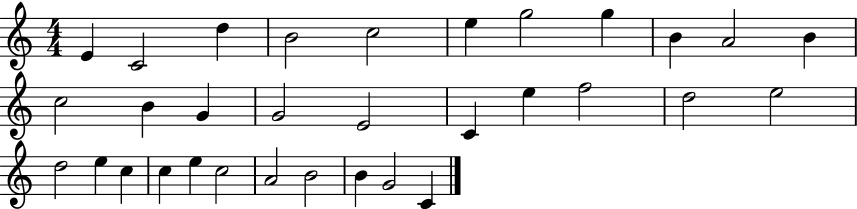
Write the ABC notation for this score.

X:1
T:
M:4/4
L:1/8
K:C
E2 C4 d2 | B4 c4 | e2 g4 g2 | B2 A4 B2 |
c4 B2 G2 | G4 E4 | C2 e2 f4 | d4 e4 |
d4 e2 c2 | c2 e2 c4 | A4 B4 | B2 G4 C2 |]